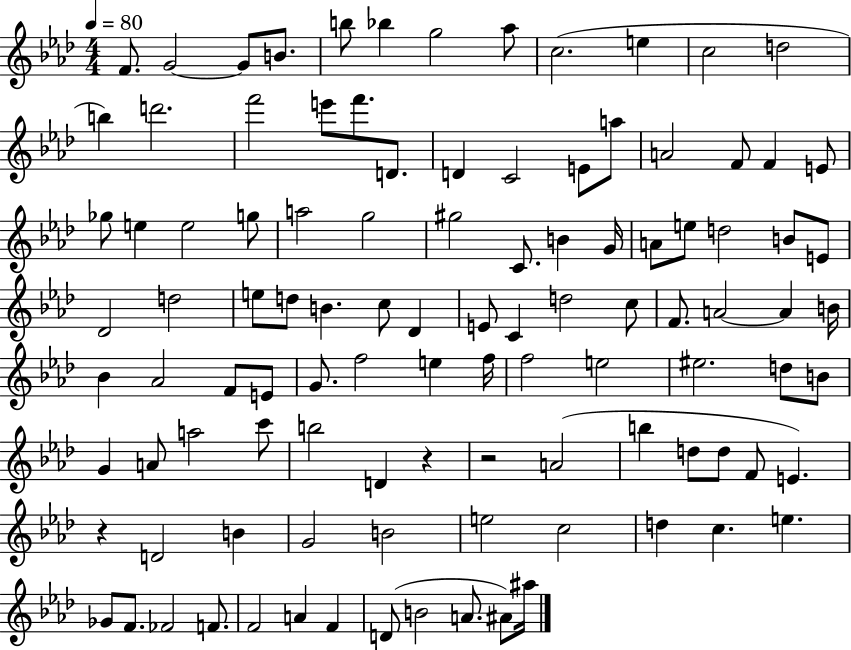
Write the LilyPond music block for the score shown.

{
  \clef treble
  \numericTimeSignature
  \time 4/4
  \key aes \major
  \tempo 4 = 80
  f'8. g'2~ g'8 b'8. | b''8 bes''4 g''2 aes''8 | c''2.( e''4 | c''2 d''2 | \break b''4) d'''2. | f'''2 e'''8 f'''8. d'8. | d'4 c'2 e'8 a''8 | a'2 f'8 f'4 e'8 | \break ges''8 e''4 e''2 g''8 | a''2 g''2 | gis''2 c'8. b'4 g'16 | a'8 e''8 d''2 b'8 e'8 | \break des'2 d''2 | e''8 d''8 b'4. c''8 des'4 | e'8 c'4 d''2 c''8 | f'8. a'2~ a'4 b'16 | \break bes'4 aes'2 f'8 e'8 | g'8. f''2 e''4 f''16 | f''2 e''2 | eis''2. d''8 b'8 | \break g'4 a'8 a''2 c'''8 | b''2 d'4 r4 | r2 a'2( | b''4 d''8 d''8 f'8 e'4.) | \break r4 d'2 b'4 | g'2 b'2 | e''2 c''2 | d''4 c''4. e''4. | \break ges'8 f'8. fes'2 f'8. | f'2 a'4 f'4 | d'8( b'2 a'8. ais'8) ais''16 | \bar "|."
}